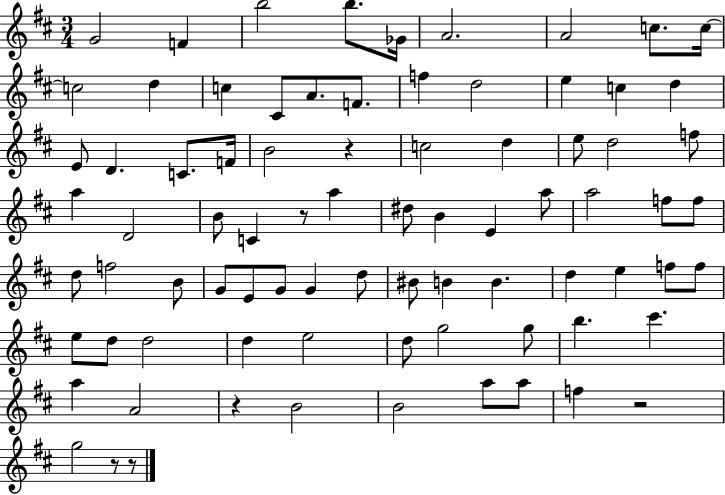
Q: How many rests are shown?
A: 6